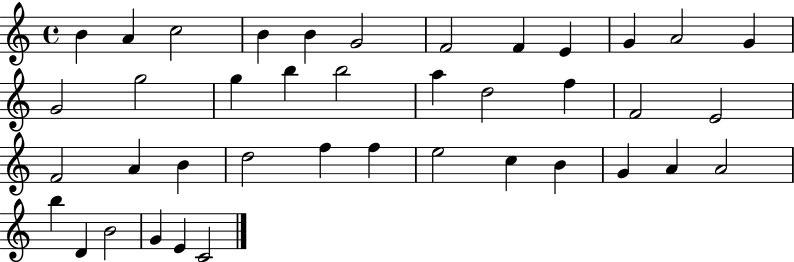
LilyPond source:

{
  \clef treble
  \time 4/4
  \defaultTimeSignature
  \key c \major
  b'4 a'4 c''2 | b'4 b'4 g'2 | f'2 f'4 e'4 | g'4 a'2 g'4 | \break g'2 g''2 | g''4 b''4 b''2 | a''4 d''2 f''4 | f'2 e'2 | \break f'2 a'4 b'4 | d''2 f''4 f''4 | e''2 c''4 b'4 | g'4 a'4 a'2 | \break b''4 d'4 b'2 | g'4 e'4 c'2 | \bar "|."
}